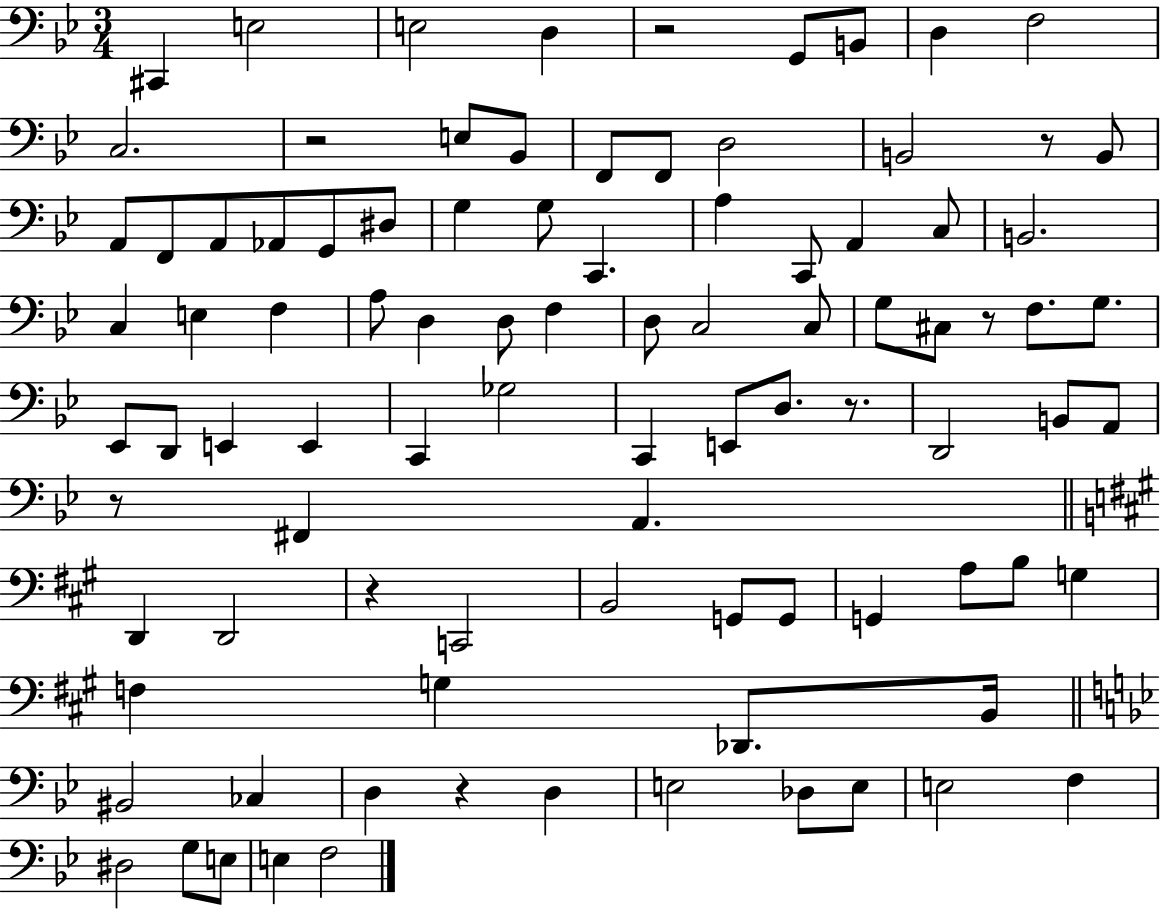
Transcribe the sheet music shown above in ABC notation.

X:1
T:
M:3/4
L:1/8
K:Bb clef=bass
^C,,2 =E,4 | =E,4 D,2 | z4 G,, =B,, | D,2 F,4 |
C,6 | z4 =E, B,, | F,, F,, D,4 | =B,,4 z =B,, |
A,, F,, A,, _A,, G,, ^D, | G,2 G, C,,3 | A,2 C,, A,,2 C, | =B,,6 |
C,2 =E,2 F,2 | A, D,2 D, F,2 | D, C,4 C, | G, ^C, z F,3/2 G,3/2 |
E,, D,, =E,,2 =E,,2 | C,,2 _G,4 | C,,2 =E,, D,3/2 z3/2 | D,,4 =B,, A,, |
z ^F,,2 A,,3 ||
K:A clef=bass
D,,2 D,,4 | z2 =C,,4 | B,,4 =G,, =G,, | =G,,2 A, B, =G,2 |
=F,2 =G,2 _D,,3/2 B,,/2 ||
K:Gm clef=bass
^B,,4 _C,2 | D,2 z2 D,2 | =E,4 _D, =E, | =E,4 F,2 |
^D,4 G, =E, | =E,2 F,4 |]